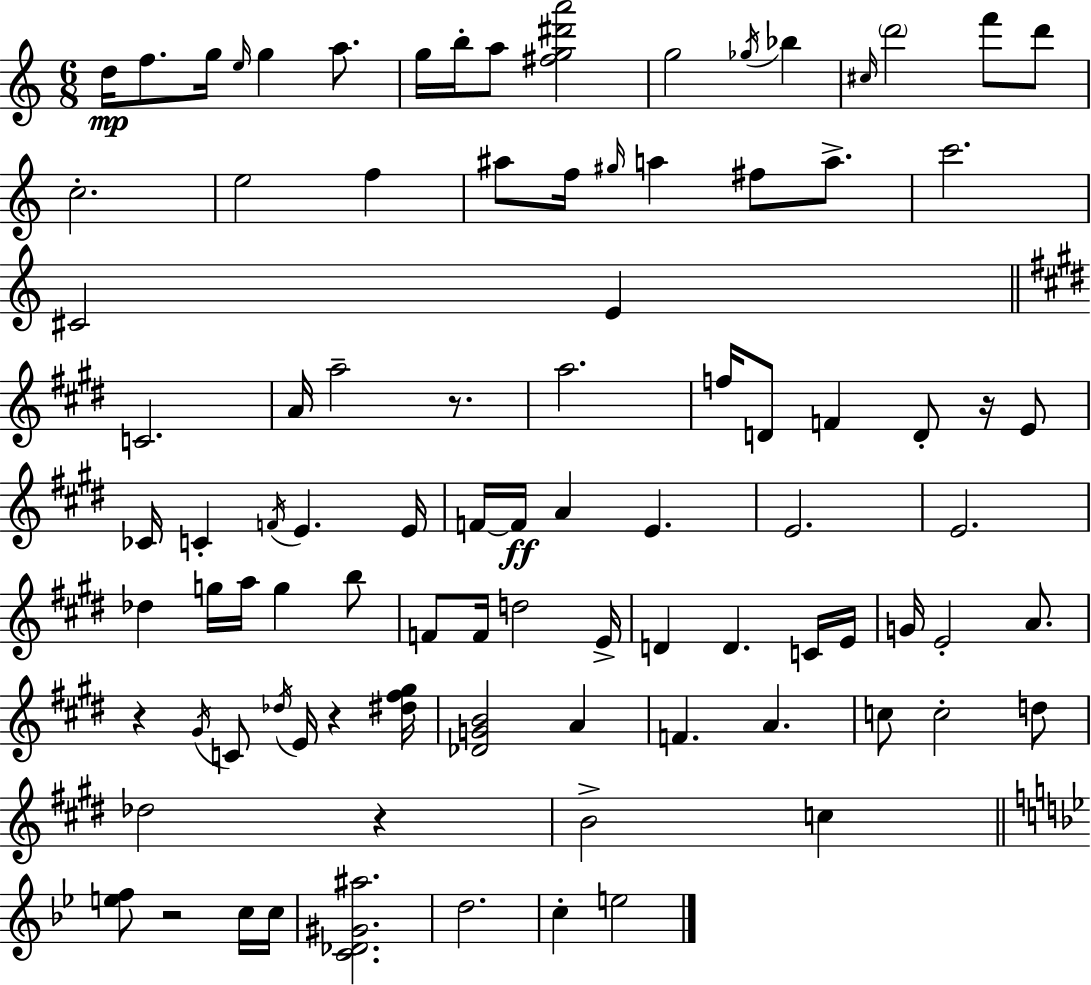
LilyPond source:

{
  \clef treble
  \numericTimeSignature
  \time 6/8
  \key c \major
  d''16\mp f''8. g''16 \grace { e''16 } g''4 a''8. | g''16 b''16-. a''8 <fis'' g'' dis''' a'''>2 | g''2 \acciaccatura { ges''16 } bes''4 | \grace { cis''16 } \parenthesize d'''2 f'''8 d'''8 | \break c''2.-. | e''2 f''4 | ais''8 f''16 \grace { gis''16 } a''4 fis''8 a''8.-> | c'''2. | \break cis'2 e'4 | \bar "||" \break \key e \major c'2. | a'16 a''2-- r8. | a''2. | f''16 d'8 f'4 d'8-. r16 e'8 | \break ces'16 c'4-. \acciaccatura { f'16 } e'4. e'16 | f'16~ f'16\ff a'4 e'4. | e'2. | e'2. | \break des''4 g''16 a''16 g''4 b''8 | f'8 f'16 d''2 e'16-> | d'4 d'4. c'16 e'16 | g'16 e'2-. a'8. | \break r4 \acciaccatura { gis'16 } c'8 \acciaccatura { des''16 } e'16 r4 <dis'' fis'' gis''>16 | <des' g' b'>2 a'4 | f'4. a'4. | c''8 c''2-. d''8 | \break des''2 r4 | b'2-> c''4 | \bar "||" \break \key bes \major <e'' f''>8 r2 c''16 c''16 | <c' des' gis' ais''>2. | d''2. | c''4-. e''2 | \break \bar "|."
}